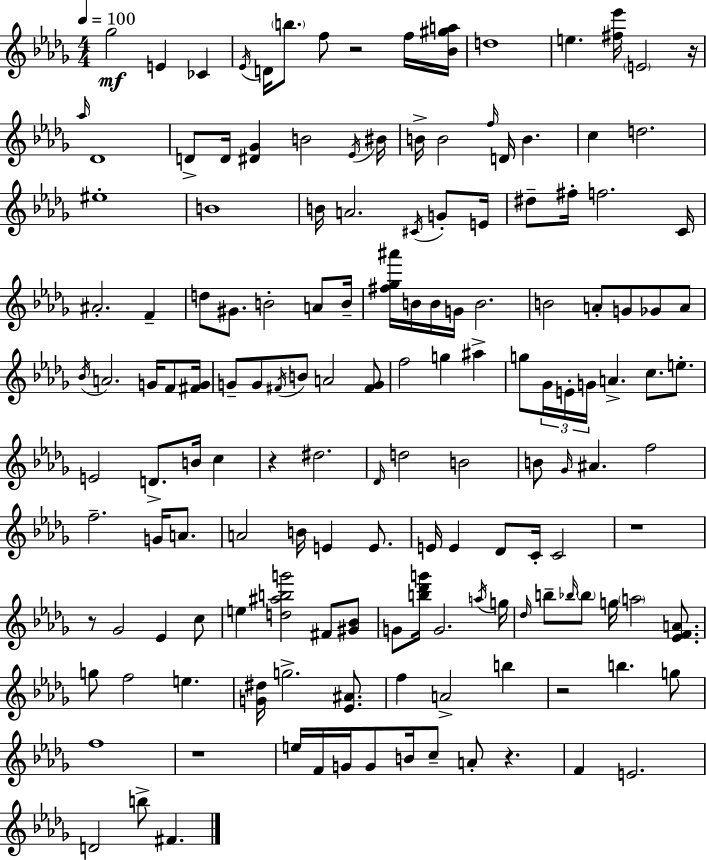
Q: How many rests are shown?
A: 8